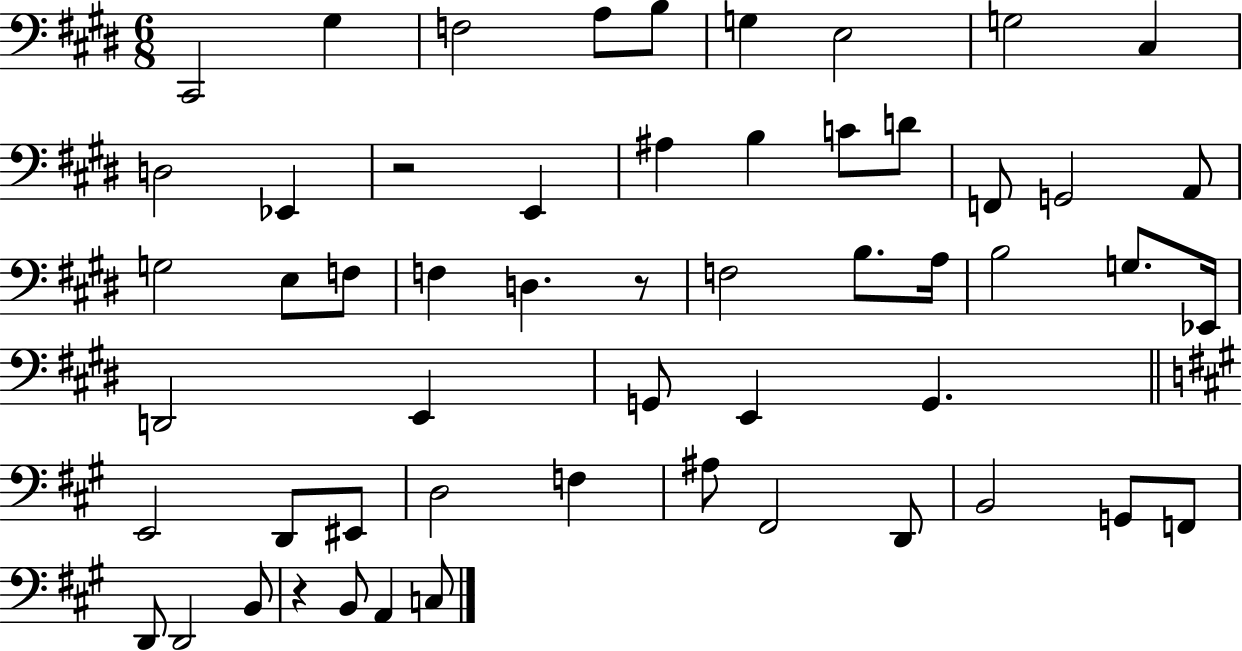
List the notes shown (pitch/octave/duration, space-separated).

C#2/h G#3/q F3/h A3/e B3/e G3/q E3/h G3/h C#3/q D3/h Eb2/q R/h E2/q A#3/q B3/q C4/e D4/e F2/e G2/h A2/e G3/h E3/e F3/e F3/q D3/q. R/e F3/h B3/e. A3/s B3/h G3/e. Eb2/s D2/h E2/q G2/e E2/q G2/q. E2/h D2/e E#2/e D3/h F3/q A#3/e F#2/h D2/e B2/h G2/e F2/e D2/e D2/h B2/e R/q B2/e A2/q C3/e